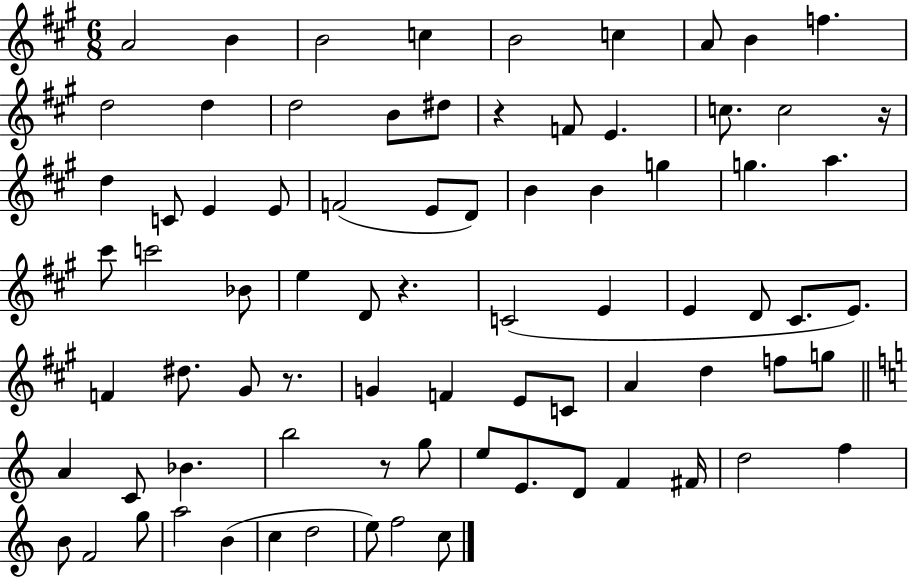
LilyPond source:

{
  \clef treble
  \numericTimeSignature
  \time 6/8
  \key a \major
  a'2 b'4 | b'2 c''4 | b'2 c''4 | a'8 b'4 f''4. | \break d''2 d''4 | d''2 b'8 dis''8 | r4 f'8 e'4. | c''8. c''2 r16 | \break d''4 c'8 e'4 e'8 | f'2( e'8 d'8) | b'4 b'4 g''4 | g''4. a''4. | \break cis'''8 c'''2 bes'8 | e''4 d'8 r4. | c'2( e'4 | e'4 d'8 cis'8. e'8.) | \break f'4 dis''8. gis'8 r8. | g'4 f'4 e'8 c'8 | a'4 d''4 f''8 g''8 | \bar "||" \break \key a \minor a'4 c'8 bes'4. | b''2 r8 g''8 | e''8 e'8. d'8 f'4 fis'16 | d''2 f''4 | \break b'8 f'2 g''8 | a''2 b'4( | c''4 d''2 | e''8) f''2 c''8 | \break \bar "|."
}